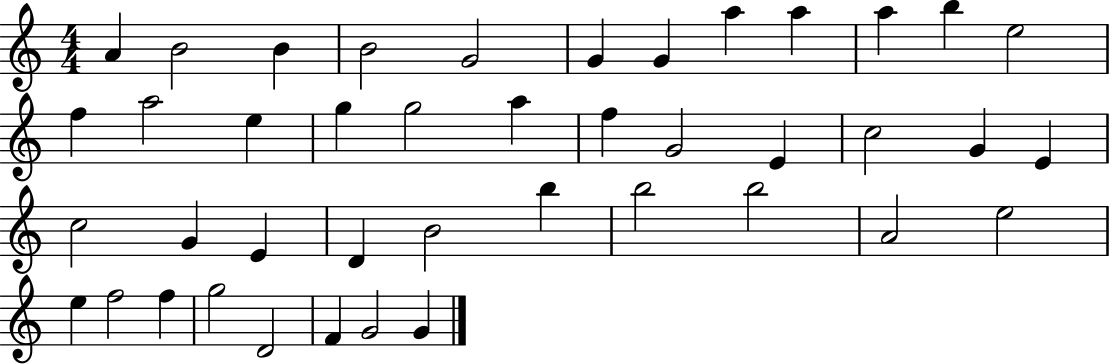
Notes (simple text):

A4/q B4/h B4/q B4/h G4/h G4/q G4/q A5/q A5/q A5/q B5/q E5/h F5/q A5/h E5/q G5/q G5/h A5/q F5/q G4/h E4/q C5/h G4/q E4/q C5/h G4/q E4/q D4/q B4/h B5/q B5/h B5/h A4/h E5/h E5/q F5/h F5/q G5/h D4/h F4/q G4/h G4/q